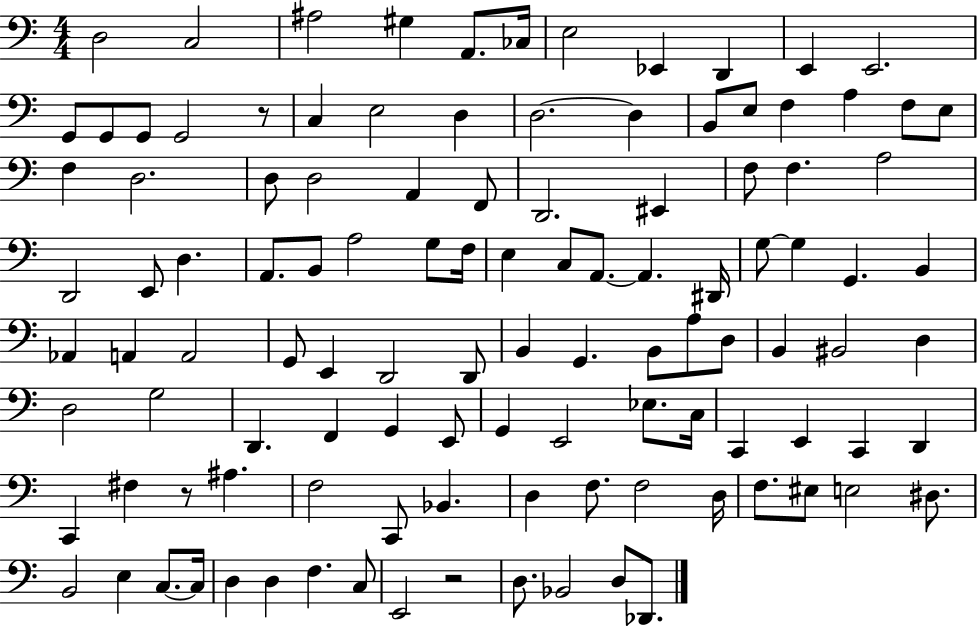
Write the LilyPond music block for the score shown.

{
  \clef bass
  \numericTimeSignature
  \time 4/4
  \key c \major
  d2 c2 | ais2 gis4 a,8. ces16 | e2 ees,4 d,4 | e,4 e,2. | \break g,8 g,8 g,8 g,2 r8 | c4 e2 d4 | d2.~ d4 | b,8 e8 f4 a4 f8 e8 | \break f4 d2. | d8 d2 a,4 f,8 | d,2. eis,4 | f8 f4. a2 | \break d,2 e,8 d4. | a,8. b,8 a2 g8 f16 | e4 c8 a,8.~ a,4. dis,16 | g8~ g4 g,4. b,4 | \break aes,4 a,4 a,2 | g,8 e,4 d,2 d,8 | b,4 g,4. b,8 a8 d8 | b,4 bis,2 d4 | \break d2 g2 | d,4. f,4 g,4 e,8 | g,4 e,2 ees8. c16 | c,4 e,4 c,4 d,4 | \break c,4 fis4 r8 ais4. | f2 c,8 bes,4. | d4 f8. f2 d16 | f8. eis8 e2 dis8. | \break b,2 e4 c8.~ c16 | d4 d4 f4. c8 | e,2 r2 | d8. bes,2 d8 des,8. | \break \bar "|."
}